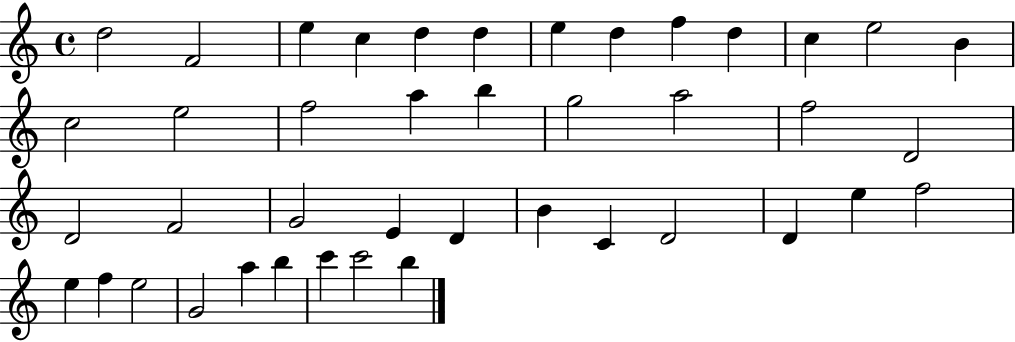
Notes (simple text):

D5/h F4/h E5/q C5/q D5/q D5/q E5/q D5/q F5/q D5/q C5/q E5/h B4/q C5/h E5/h F5/h A5/q B5/q G5/h A5/h F5/h D4/h D4/h F4/h G4/h E4/q D4/q B4/q C4/q D4/h D4/q E5/q F5/h E5/q F5/q E5/h G4/h A5/q B5/q C6/q C6/h B5/q